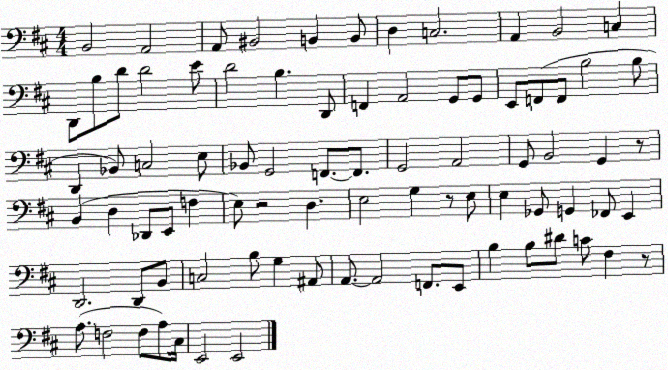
X:1
T:
M:4/4
L:1/8
K:D clef=bass
B,,4 A,,4 | A,, ^B,,4 =B,,2 =B,, | D,2 =C,6 | A,,2 B,,4 =C,2 |
D,, B, D D4 E | D4 B,3 D,, | =F,,2 A,,4 G,, G,, | E,, (=F,, =F,, B,4 B, |
D,,2 _B,,) =C,4 E, | _B,, G,,4 =F,,3/2- =F,,3/2 | G,,4 A,,4 | G,, B,,4 G,,2 z |
(B,,2 D,2 _D,, E,, =F,2 | E,) z4 D,3 | E,4 G,2 z E, | E,2 _G,, =G,,2 _F,, E,,2 |
D,,6 D,, B,, | =C,4 B, G,2 ^A,, | A,,3/2- A,,4 =F,,3/2 E,, | B,2 B, ^D =C F,2 z |
(A,3/2 =F,4 =F, A,) C,/2 | E,,4 E,,4 |]